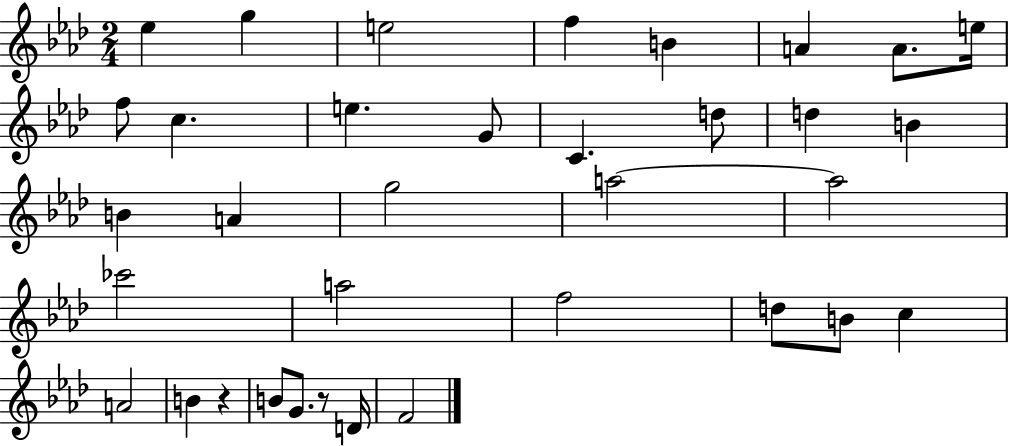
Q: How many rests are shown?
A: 2